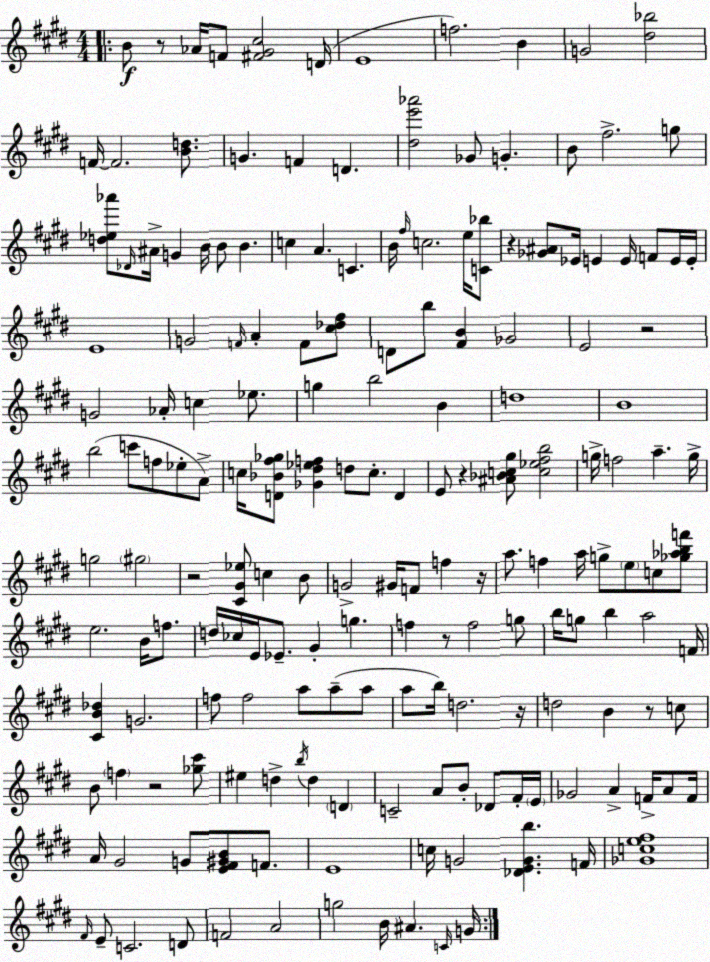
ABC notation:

X:1
T:
M:4/4
L:1/8
K:E
|: !f!B z _A/2 =F [^FGc]4 (=D/2 | E8 | =f6) B2 | =G4 [d_b]4 |
=F/2- =F6 [B=d]3/2 | =G3 =F2 =D3 | [de'_a']4 _G .=G3 | B !accent!f6 =g |
[=d_e_a'] {_D/2} !accent!^A/2 =G2 B/2 B B3 | =c2 A3 =C3 | B/2 {f/2} =c6 e/2 [=C_b] | z2 [_G^A] _E/2 =E2 =E/2 =F =E/2 .=E/2 |
E8 | =G4 {=F/2} .A2 =F [c_d^f] | =D b [FB]2 _G4 | E4 z4 |
=G4 ._A/2 =c2 _e3/2 | =g2 b4 B2 | =d8 | B8 |
(b4 =c' =f ._e !accent!A) | =c/2 [=D_Bf_g] [_G^d_e=f]2 =d .=c3/2 =D2 | E z2 [^A_B=cg] [=c_ef=b]4 | !accent!=g/2 =f4 !tenuto!a3 !accent!=g/2 |
=g4 ^g4 | z4 [CG_e] =c2 B | !accent!=G4 ^G/2 =F =f2 z/2 | a3/2 =f2 a/2 !accent!=g e =c [_g_ab=f'] |
e6 B/2 =f3/2 | =d/2 _c/2 E/2 !tenuto!_E3/2 .G2 =g3 | =f2 z =f4 =g | b/2 =g b2 a4 =F/2 |
[CB_d]2 =G6 | =f =f4 a (!tenuto!a a | a b/2) =d6 z/2 | =d4 B2 z =c |
B =f2 z4 [_gc'] | ^e2 !accent!=d2 {/b/2} =d2 =D2 | !tenuto!=C4 A .B _D .F/2 E/2 | _G4 !accent!A2 !accent!=F/2 A =F/2 |
A/2 G4 =G [EF^GB] =F3/2 | E8 | =c/2 =G4 [_DE=Gb]3 =F/2 | [_G=cef]8 |
{F/2} !tenuto!E =C6 =D | =F4 A4 | =g4 B/2 ^A3 {=C/2} =G/2 :|